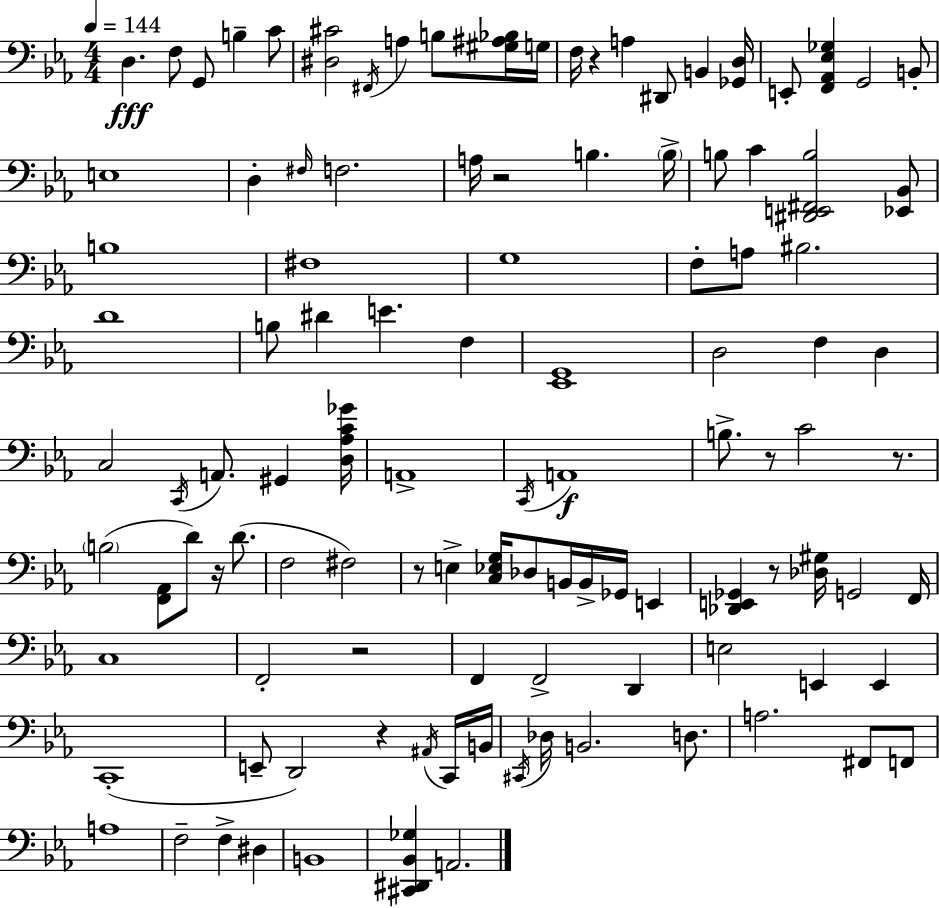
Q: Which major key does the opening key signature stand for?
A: Eb major